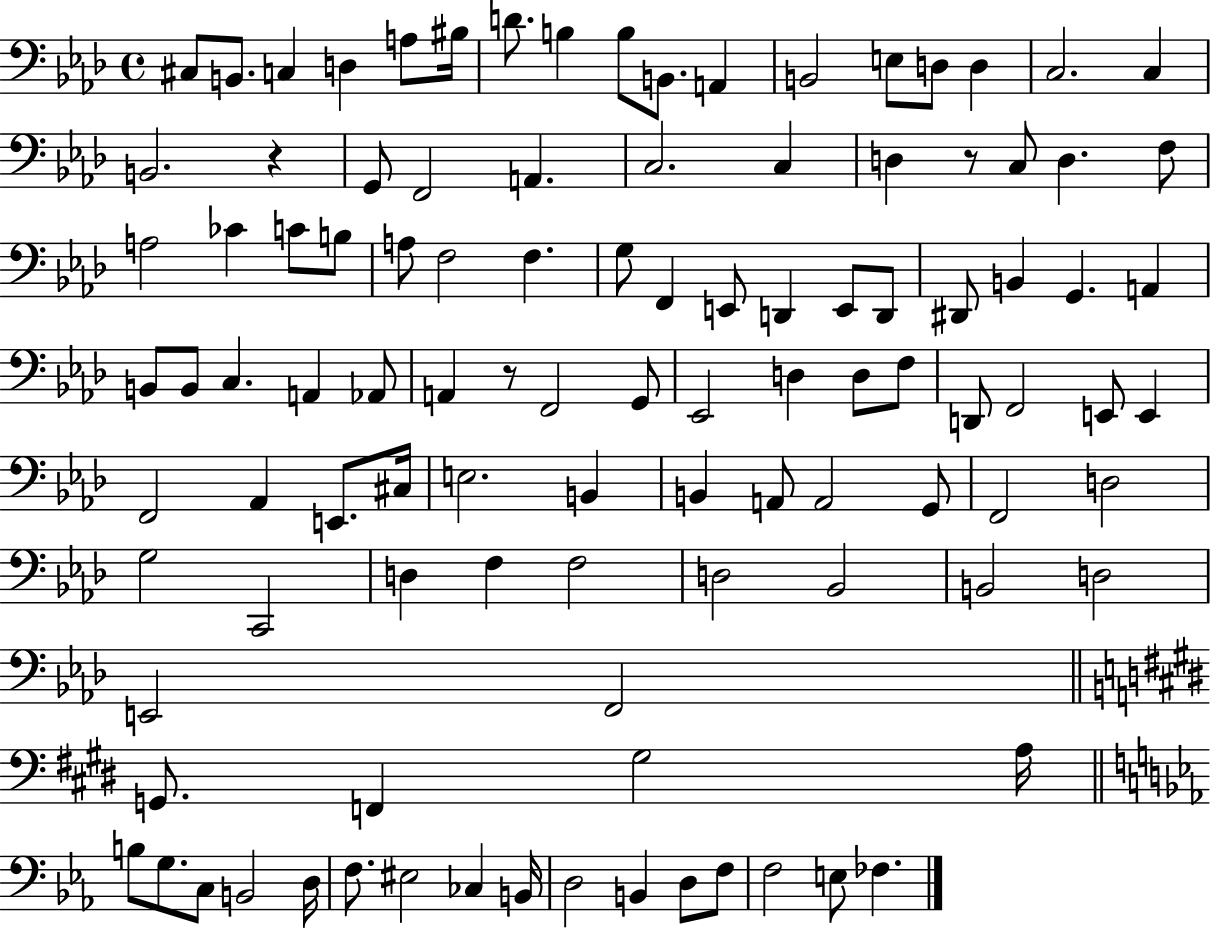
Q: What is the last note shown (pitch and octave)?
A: Fb3